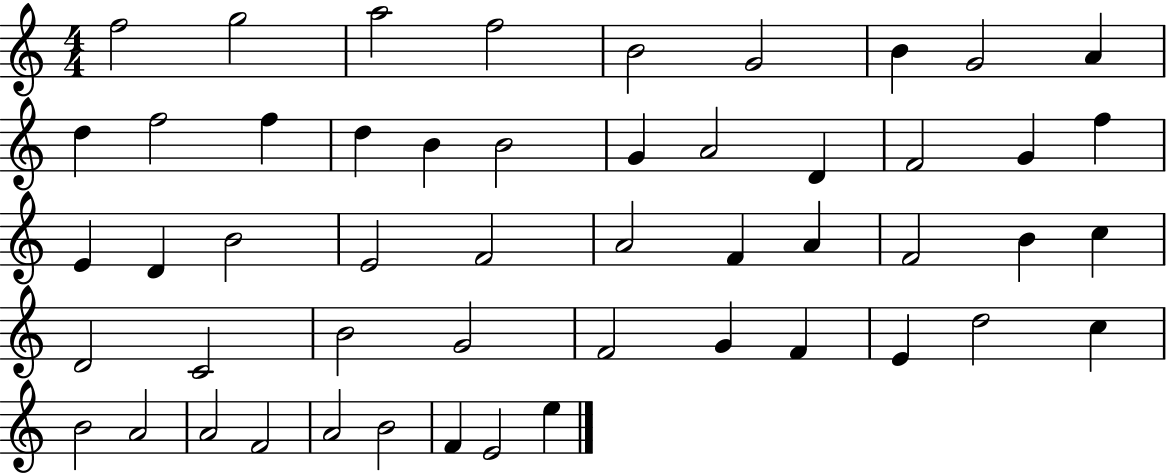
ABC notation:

X:1
T:
M:4/4
L:1/8
K:C
f4 g4 | a4 f4 | B4 G4 | B2 G4 A2 |
d2 f4 f2 | d2 B2 B4 | G2 A4 D2 | F4 G2 f2 |
E2 D2 B4 | E4 F4 | A4 F2 A2 | F4 B2 c2 |
D4 C4 | B4 G4 | F4 G2 F2 | E2 d4 c2 |
B4 A4 | A4 F4 | A4 B4 | F2 E4 e2 |]